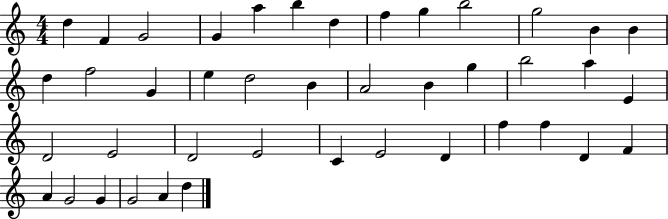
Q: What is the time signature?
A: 4/4